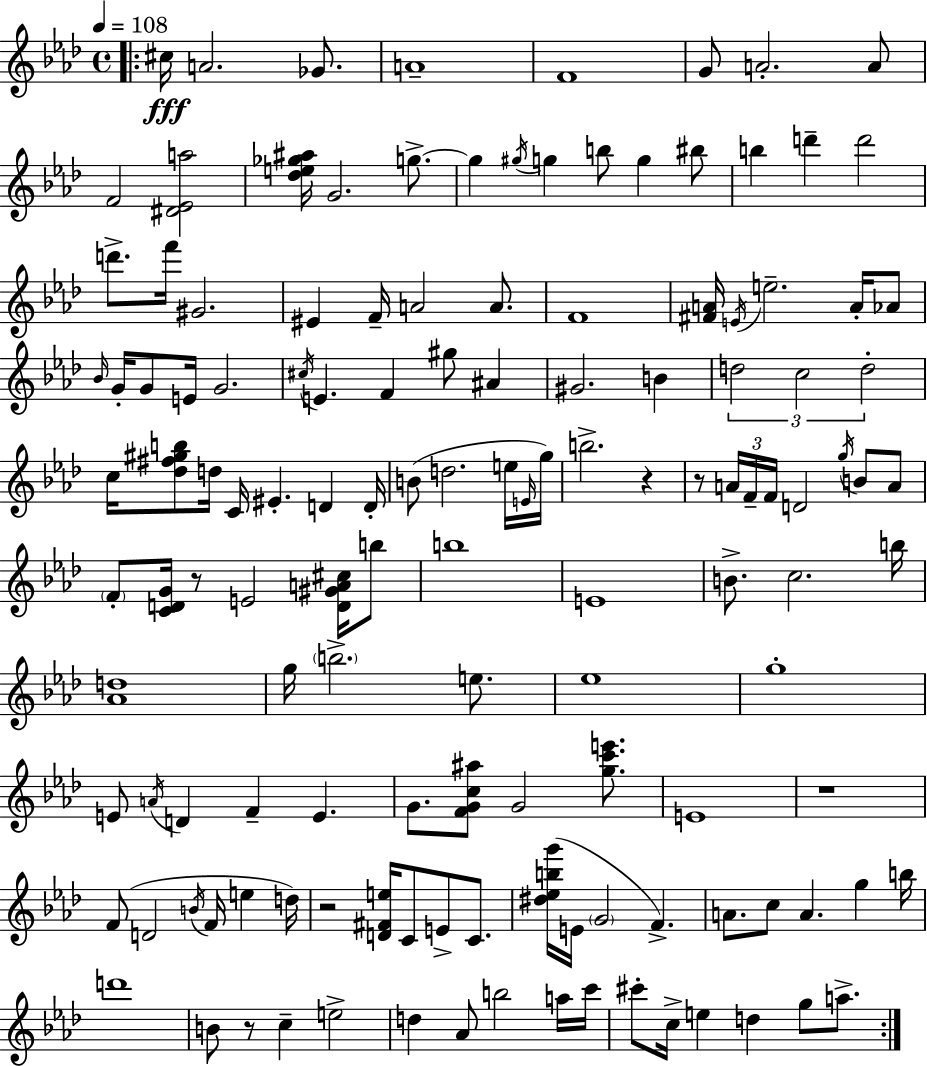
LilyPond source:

{
  \clef treble
  \time 4/4
  \defaultTimeSignature
  \key aes \major
  \tempo 4 = 108
  \repeat volta 2 { \bar ".|:" cis''16\fff a'2. ges'8. | a'1-- | f'1 | g'8 a'2.-. a'8 | \break f'2 <dis' ees' a''>2 | <des'' e'' ges'' ais''>16 g'2. g''8.->~ | g''4 \acciaccatura { gis''16 } g''4 b''8 g''4 bis''8 | b''4 d'''4-- d'''2 | \break d'''8.-> f'''16 gis'2. | eis'4 f'16-- a'2 a'8. | f'1 | <fis' a'>16 \acciaccatura { e'16 } e''2.-- a'16-. aes'8 | \break \grace { bes'16 } g'16-. g'8 e'16 g'2. | \acciaccatura { cis''16 } e'4. f'4 gis''8 ais'4 | gis'2. b'4 | \tuplet 3/2 { d''2 c''2 d''2-. } | \break c''16 <des'' fis'' gis'' b''>8 d''16 c'16 eis'4.-. d'4 d'16-. | b'8( d''2. e''16 \grace { e'16 } g''16) | b''2.-> r4 | r8 \tuplet 3/2 { a'16 f'16-- f'16 } d'2 \acciaccatura { g''16 } b'8 a'8 | \break \parenthesize f'8-. <c' d' g'>16 r8 e'2 <d' gis' a' cis''>16 b''8 | b''1 | e'1 | b'8.-> c''2. b''16 | \break <aes' d''>1 | g''16 \parenthesize b''2.-> e''8. | ees''1 | g''1-. | \break e'8 \acciaccatura { a'16 } d'4 f'4-- e'4. | g'8. <f' g' c'' ais''>8 g'2 <g'' c''' e'''>8. | e'1 | r1 | \break f'8( d'2 \acciaccatura { b'16 } f'16 e''4 d''16) | r2 <d' fis' e''>16 c'8 e'8-> c'8. | <dis'' ees'' b'' g'''>16( e'16 \parenthesize g'2 f'4.->) | a'8. c''8 a'4. g''4 b''16 | \break d'''1 | b'8 r8 c''4-- e''2-> | d''4 aes'8 b''2 a''16 c'''16 | cis'''8-. c''16-> e''4 d''4 g''8 a''8.-> | \break }
}